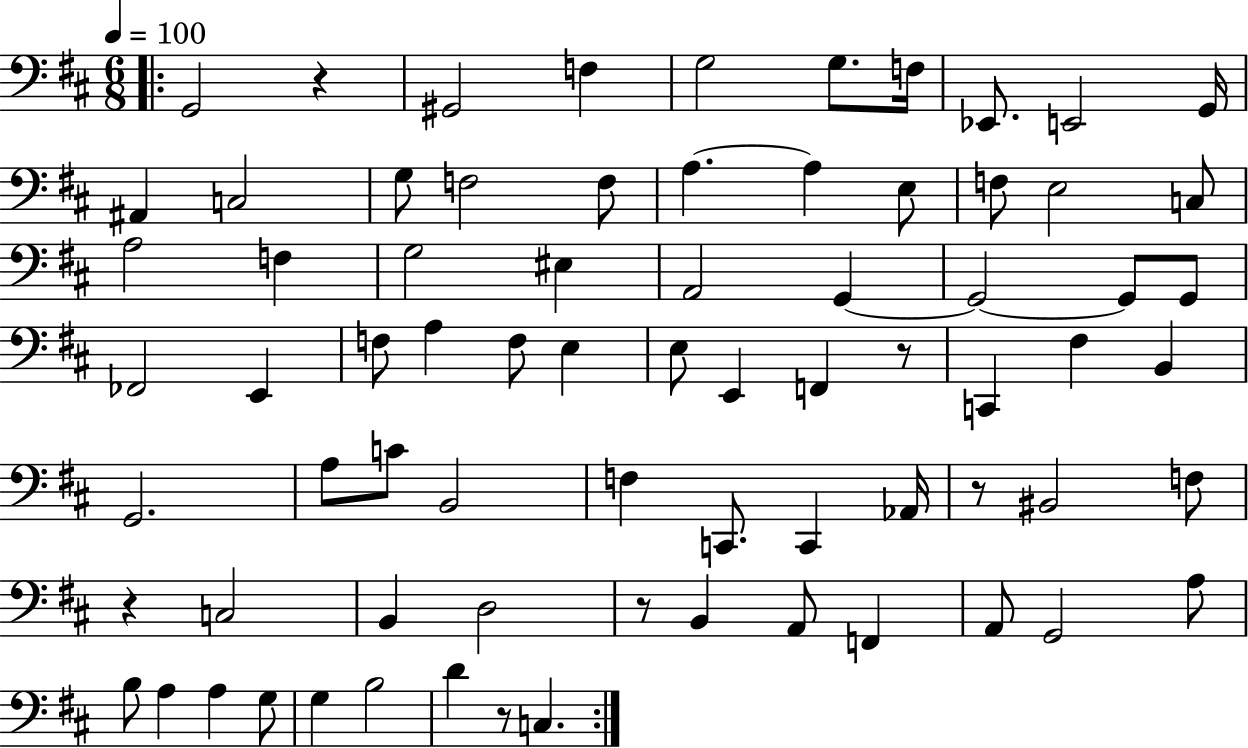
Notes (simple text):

G2/h R/q G#2/h F3/q G3/h G3/e. F3/s Eb2/e. E2/h G2/s A#2/q C3/h G3/e F3/h F3/e A3/q. A3/q E3/e F3/e E3/h C3/e A3/h F3/q G3/h E#3/q A2/h G2/q G2/h G2/e G2/e Fb2/h E2/q F3/e A3/q F3/e E3/q E3/e E2/q F2/q R/e C2/q F#3/q B2/q G2/h. A3/e C4/e B2/h F3/q C2/e. C2/q Ab2/s R/e B#2/h F3/e R/q C3/h B2/q D3/h R/e B2/q A2/e F2/q A2/e G2/h A3/e B3/e A3/q A3/q G3/e G3/q B3/h D4/q R/e C3/q.